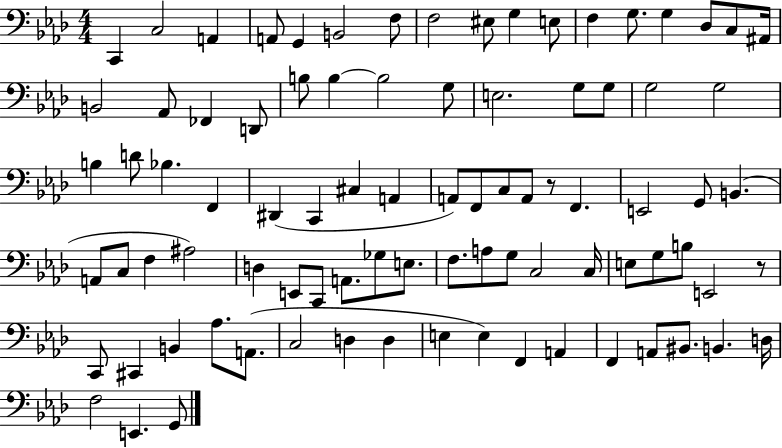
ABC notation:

X:1
T:
M:4/4
L:1/8
K:Ab clef=bass
C,,2 C,4 =A,,2 | =A,, G,,2 =B,,4 F, | F,4 ^E, G,2 =E, | F,2 G,3/2 G,2 D, C, ^A,,/2 |
=B,,4 A,, _F,,2 =D,, | =B, =B,2- =B,4 G, | =E,6 G, G, | G,4 G,4 |
=B,2 =D _B,3 F,,2 | (^D,,2 C,,2 ^C,2 =A,,2 | =A,,) F,, C, =A,, z F,,3 | =E,,4 G,, (=B,,3 |
=A,, C, F,2 ^A,4) | =D,2 =E,, C,, =A,,3/2 _G, =E,3/2 | F,3/2 =A, G, C,4 C,/2 | =E, G, =B, =E,,4 z |
C,, ^C,,2 =B,,2 A,3/2 (=A,,3/2 | C,4 =D,2 =D,2 | =E,2 =E,2) F,,2 =A,,2 | F,,2 =A,, ^B,,3/2 =B,,3 =D,/2 |
F,4 =E,,3 G,, |]